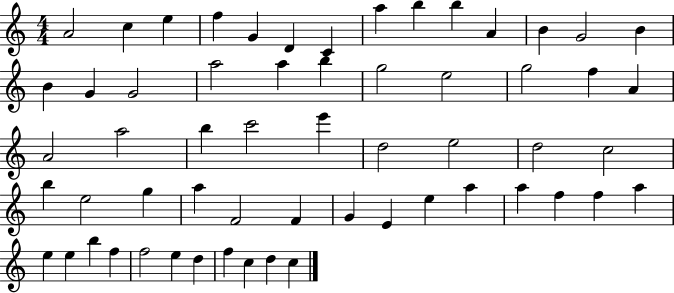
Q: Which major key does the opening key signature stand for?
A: C major